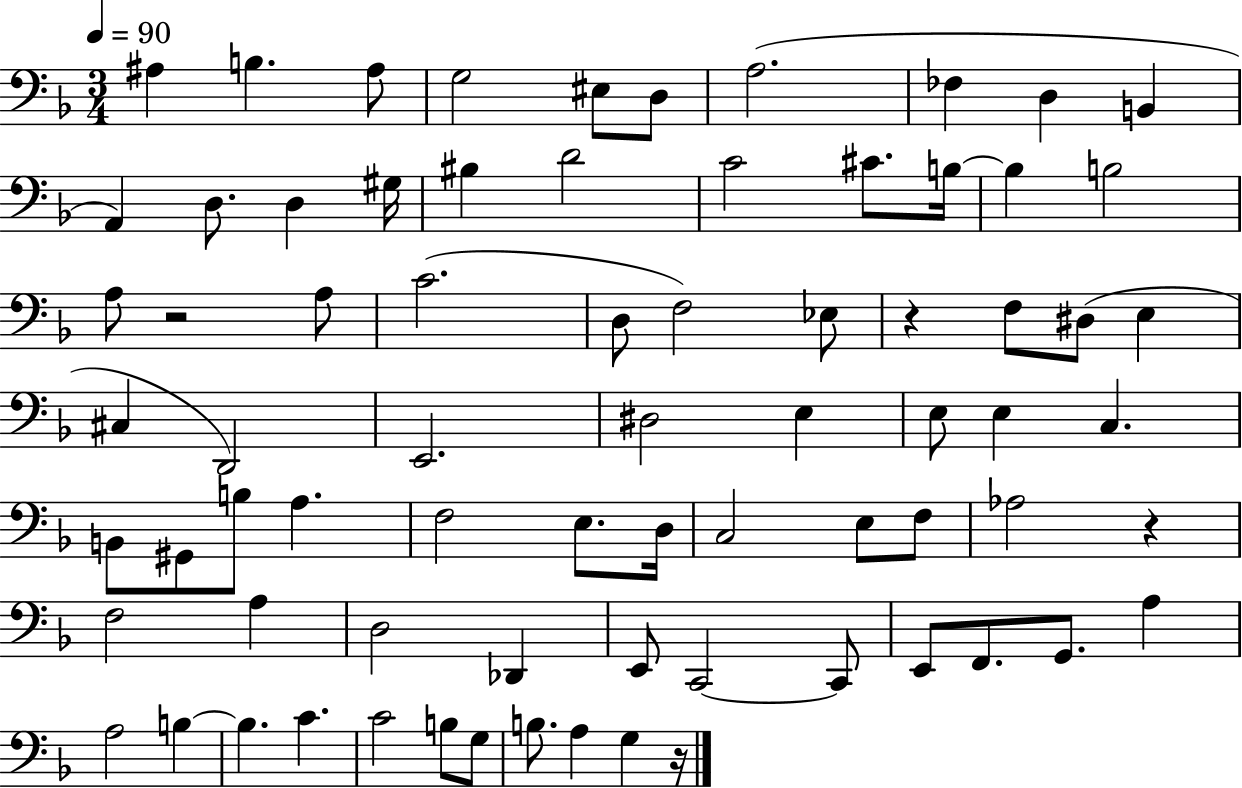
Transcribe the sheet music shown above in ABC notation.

X:1
T:
M:3/4
L:1/8
Q:1/4=90
K:F clef=bass
^A,2 =B,3 ^A, | G,4 ^E, D, | (A,6 | _F,2 D,2 =B,,2 |
A,,2) D,3/2 D,2 ^G,/2 | ^B,2 D4 | C4 ^C3/2 =B,/2- | =B,2 =B,4 |
A, z4 A, | (C6 | D, F,4) _E, | z2 F, (^D, E,2 |
^C,2 D,,4) | E,,6 | ^D,4 E,2 | E, E,2 C,3 |
=B,, ^G,, =B, A,3 | F,4 E,3/2 D,/2 | C,4 E, F, | _A,4 z2 |
F,4 A,2 | D,4 _D,,2 | E,, C,,4- C,, | E,, F,,3/2 G,,3/2 A,2 |
A,4 =B,2- | =B,3 C3 | C4 =B, G, | =B,3/2 A,2 G,2 z/2 |]